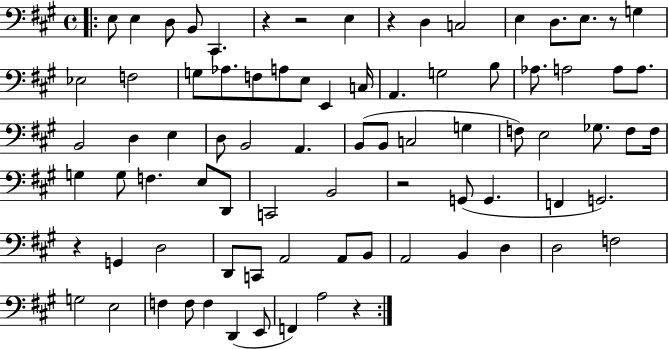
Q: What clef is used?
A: bass